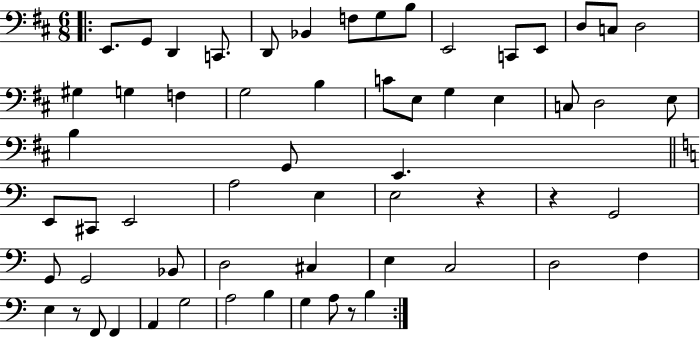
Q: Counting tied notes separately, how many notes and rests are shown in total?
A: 60